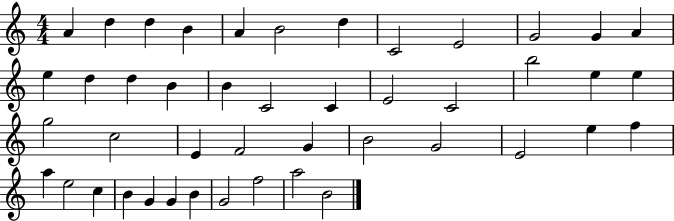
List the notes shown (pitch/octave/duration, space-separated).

A4/q D5/q D5/q B4/q A4/q B4/h D5/q C4/h E4/h G4/h G4/q A4/q E5/q D5/q D5/q B4/q B4/q C4/h C4/q E4/h C4/h B5/h E5/q E5/q G5/h C5/h E4/q F4/h G4/q B4/h G4/h E4/h E5/q F5/q A5/q E5/h C5/q B4/q G4/q G4/q B4/q G4/h F5/h A5/h B4/h